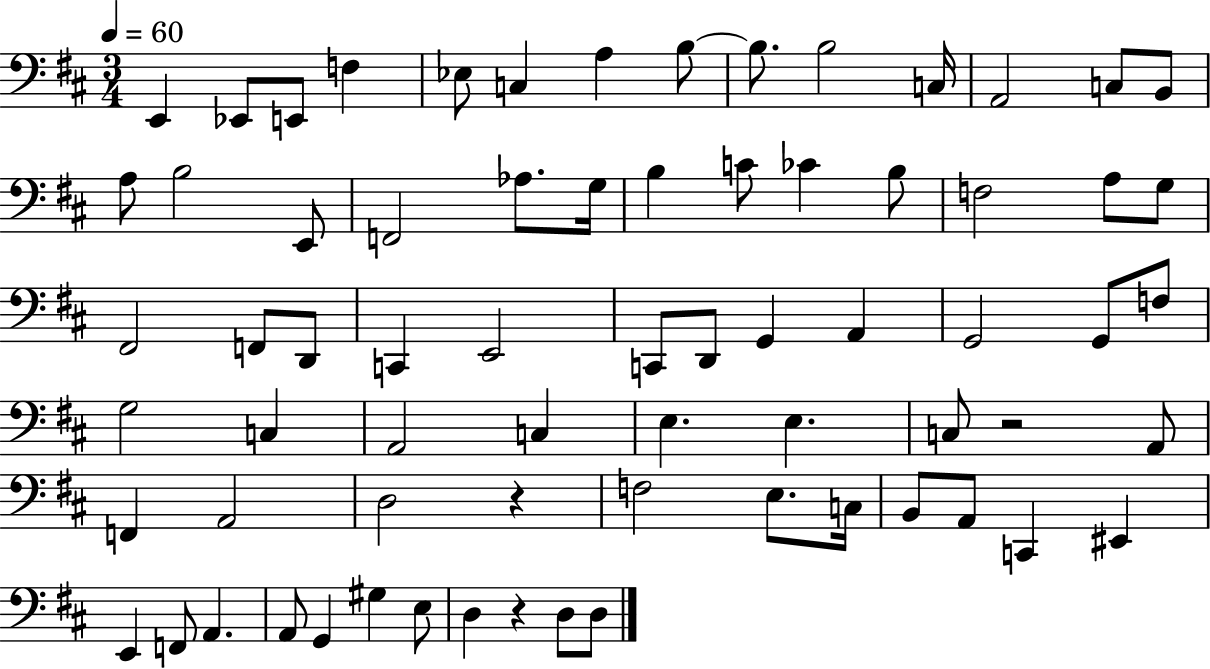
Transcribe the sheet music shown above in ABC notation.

X:1
T:
M:3/4
L:1/8
Q:1/4=60
K:D clef=bass
E,,2 _E,, =E,, =F,2 | _E, =C,2 A,2 B,- | B,3/2 B,4 =C,/2 | A,,4 =C, B,, |
A, B,4 E,, | =F,,4 _A,3/2 G,/2 | B,2 =C _C2 B, | =F,4 A, G, |
F,,4 =F,, D,, | =C,,2 E,,4 | =C,, D,, G,,2 A,,2 | G,,4 G,, =F, |
G,4 =C,2 | A,,4 =C,2 | E,3 E,3 | =C, z4 A,, |
=F,,2 A,,4 | D,4 z2 | =F,4 E,3/2 =C,/2 | B,, A,, =C,,2 ^E,,2 |
E,,2 =F,, A,,3 | A,, G,,2 ^G,2 E, | D,2 z2 D, D, |]